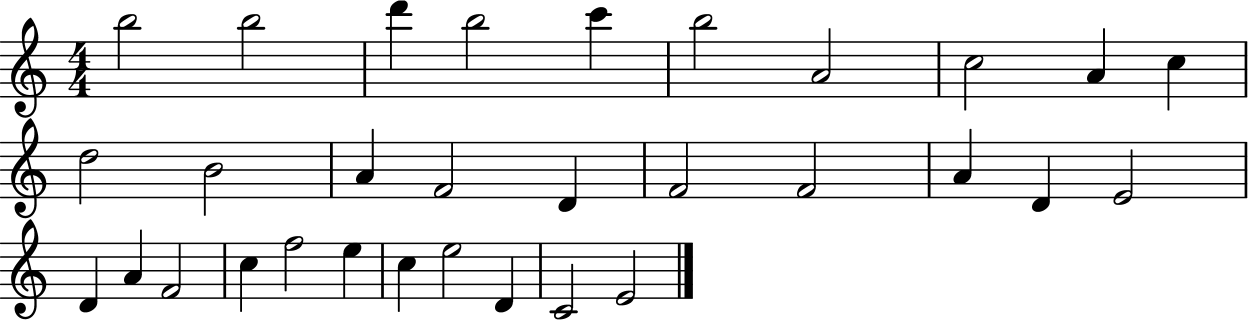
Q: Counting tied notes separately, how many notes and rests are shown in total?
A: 31